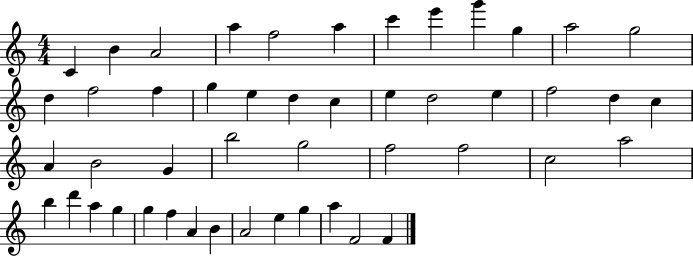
X:1
T:
M:4/4
L:1/8
K:C
C2 B2 A4 | a2 f4 a2 | c'2 e'2 g'2 g2 | a4 g4 |
d2 f4 f2 | g2 e2 d2 c2 | e2 d4 e2 | f4 d2 c2 |
A2 B4 G2 | b4 g4 | f4 f4 | c4 a4 |
b2 d'2 a2 g2 | g2 f2 A2 B2 | A4 e2 g2 | a2 F4 F2 |]